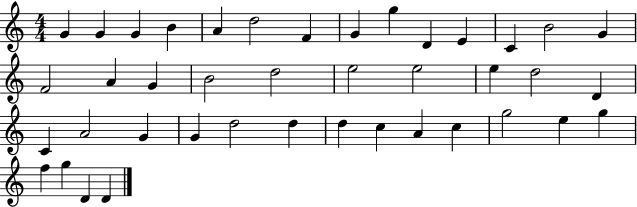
X:1
T:
M:4/4
L:1/8
K:C
G2 G2 G2 B2 | A2 d4 F2 | G2 g2 D2 E2 | C2 B4 G2 |
F4 A2 G2 | B4 d4 | e4 e4 | e2 d4 D2 |
C2 A4 G2 | G2 d4 d2 | d2 c2 A2 c2 | g4 e2 g2 |
f2 g2 D2 D2 |]